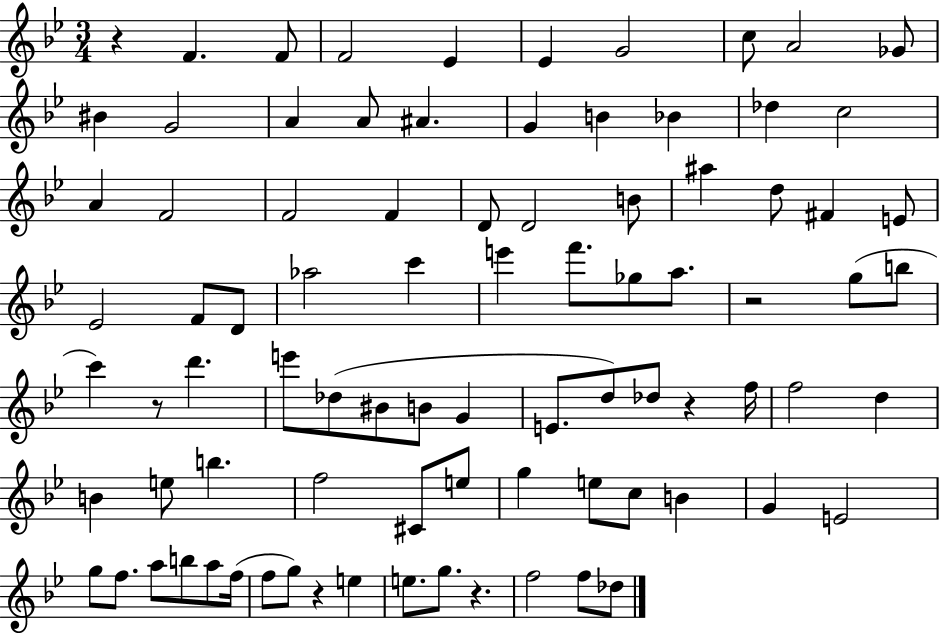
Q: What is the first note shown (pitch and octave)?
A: F4